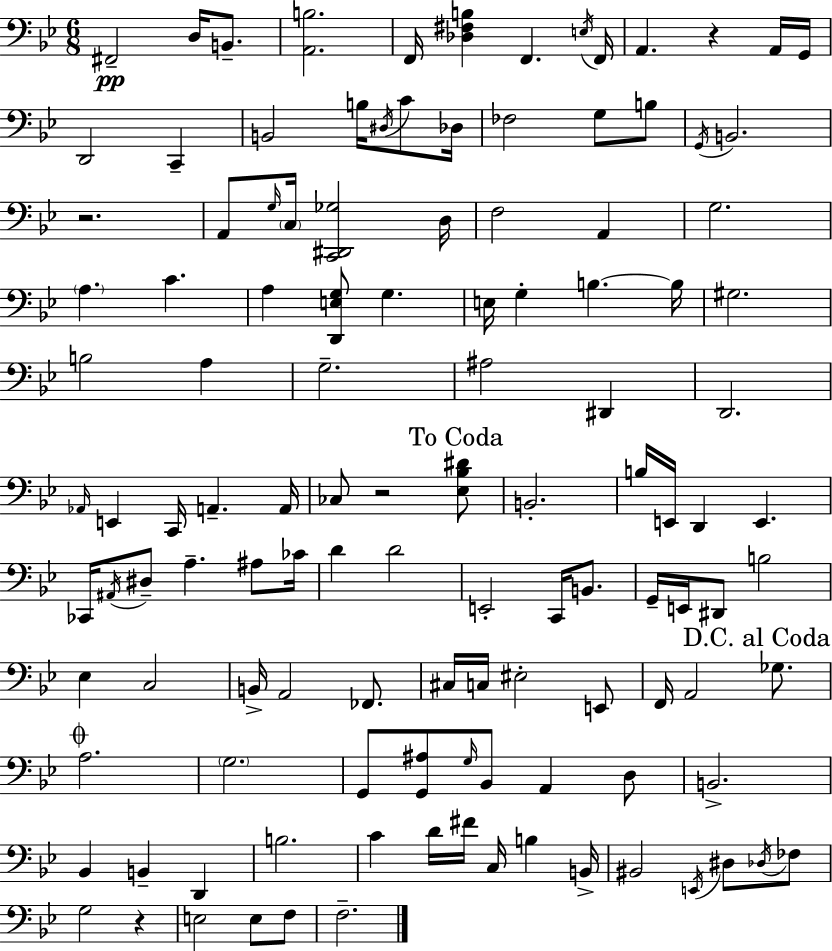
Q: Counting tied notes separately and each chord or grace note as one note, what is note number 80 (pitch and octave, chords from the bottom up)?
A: Fb2